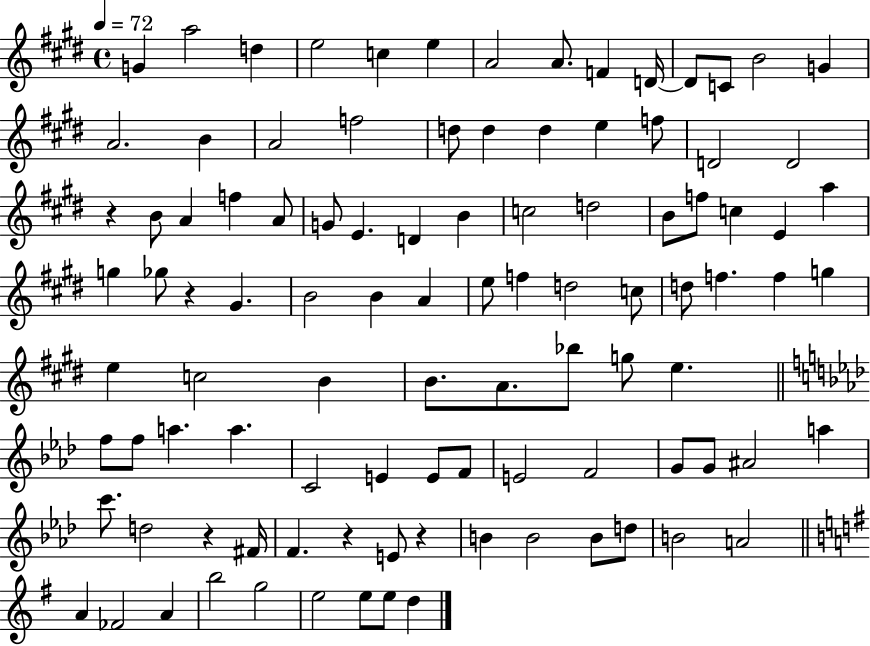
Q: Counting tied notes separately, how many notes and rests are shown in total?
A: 101